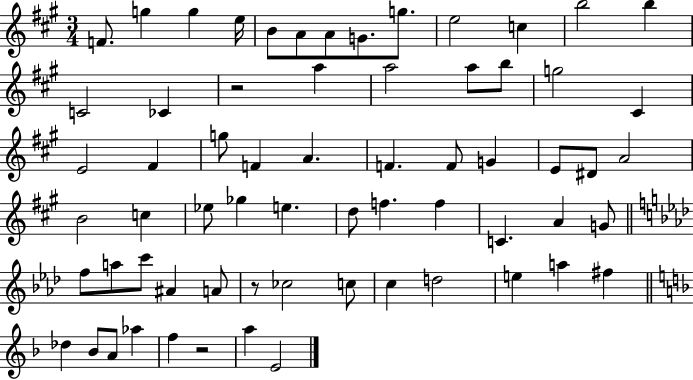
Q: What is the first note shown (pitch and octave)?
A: F4